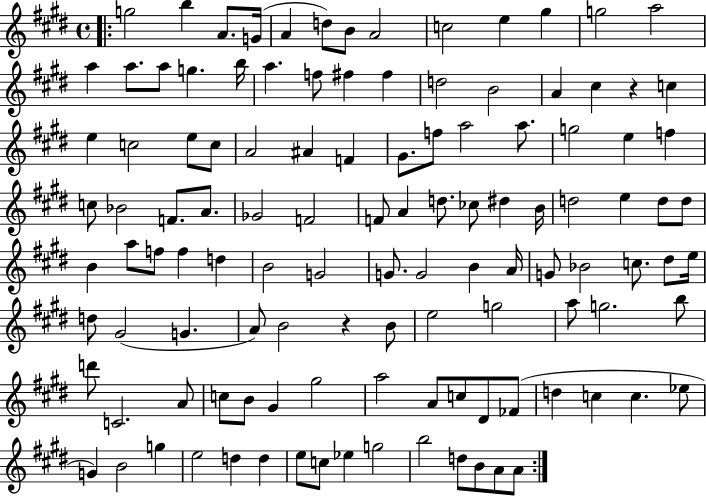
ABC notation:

X:1
T:
M:C
L:1/8
K:E
|: =g4 b2 A3/2 (=G/2 | A2 =d) B A4 | =c4 e2 g2 | =g4 a4 |
a2 a3/2 a =g3 b/2 | a3 =f ^f2 ^f2 | =d4 B4 | A2 c2 z2 =c2 |
e2 =c4 e =c | A4 ^A2 =F2 | G3/2 =f a4 a3/2 | =g4 e2 =f2 |
=c _B4 =F3/2 A3/2 | _G4 =F4 | =F A2 =d3/2 _c ^d2 B/2 | =d4 e2 =d =d |
B2 a =f =f2 =d2 | B4 =G4 | =G3/2 =G4 B2 A/2 | =G _B4 =c3/2 d e/2 |
=d (G4 =G3 | A) B4 z2 B | e4 =g4 | a =g6 b |
=d' =C6 A | =c B G2 g4 | a4 A =c D (_F | =d2 =c2 =c3 _e |
=G2) B4 =g2 | e4 =d2 =d2 | e =c _e2 =g4 | b4 =d B A A :|